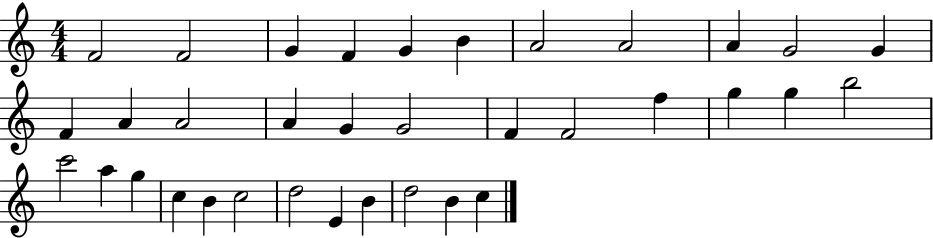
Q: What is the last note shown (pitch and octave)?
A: C5